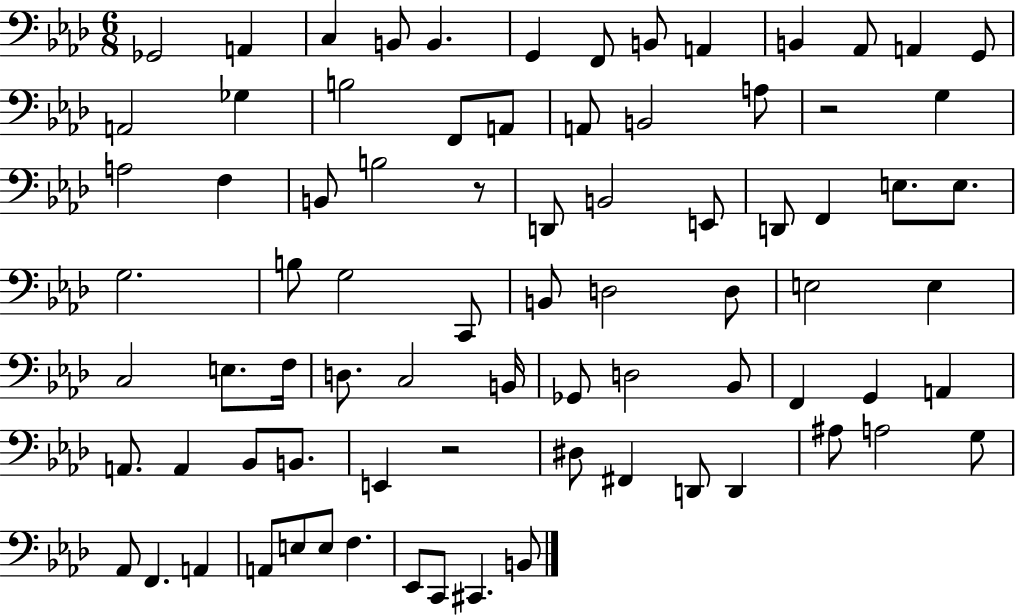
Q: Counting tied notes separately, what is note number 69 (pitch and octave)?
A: A2